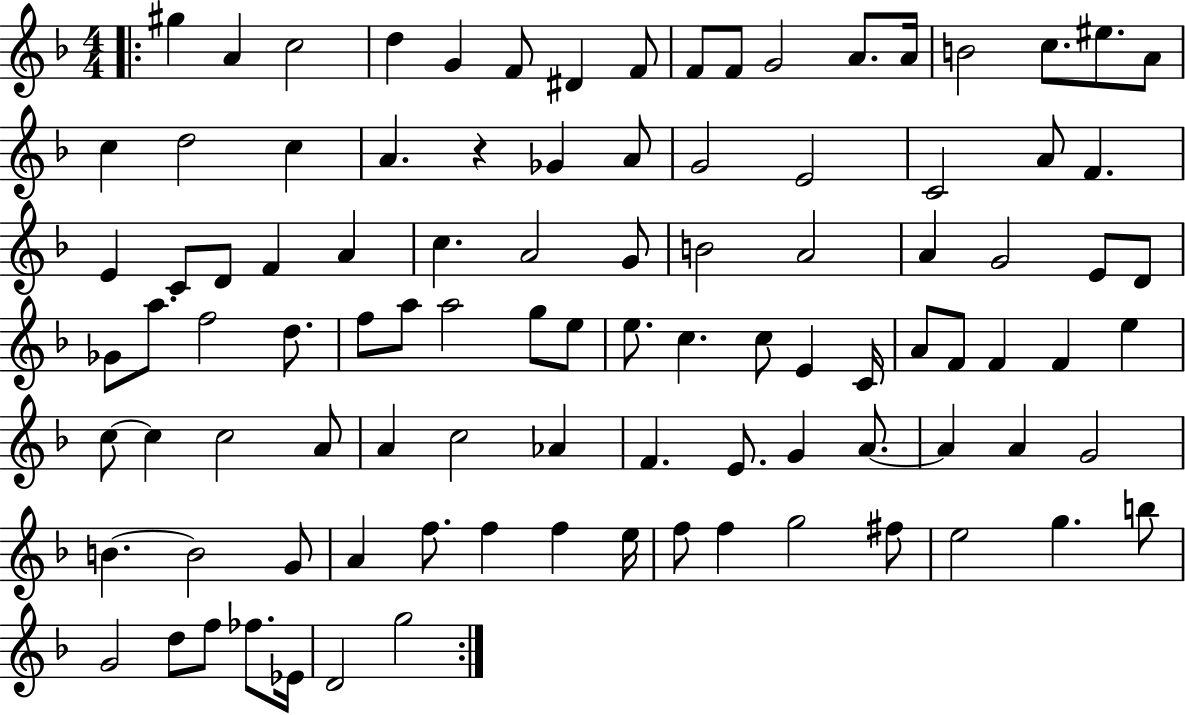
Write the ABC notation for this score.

X:1
T:
M:4/4
L:1/8
K:F
|: ^g2 A2 c4 | d2 G2 F ^D2 F | F F G4 A3/2 A/2 | =B4 c3/2 ^e3/2 A |
c2 d4 c2 | A3 z2 _G2 A | G4 E4 | C4 A F3 |
E2 C D F2 A2 | c3 A4 G | =B4 A4 | A2 G4 E D |
_G a3/2 f4 d3/2 | f a a4 g e | e3/2 c3 c E2 C/2 | A F F2 F2 e2 |
c- c2 c4 A | A2 c4 _A2 | F3 E3/2 G2 A3/2- | A2 A2 G4 |
=B3- =B4 G | A2 f3/2 f2 f2 e/2 | f f2 g4 ^f | e4 g3 =b |
G4 d f _f3/2 _E/2 | D4 g4 :|